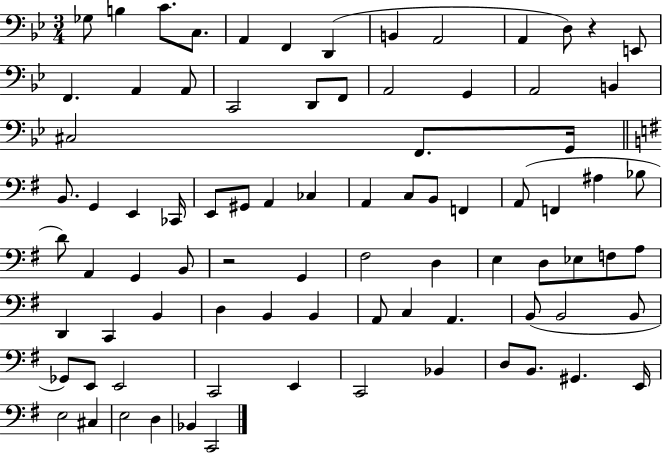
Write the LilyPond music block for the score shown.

{
  \clef bass
  \numericTimeSignature
  \time 3/4
  \key bes \major
  ges8 b4 c'8. c8. | a,4 f,4 d,4( | b,4 a,2 | a,4 d8) r4 e,8 | \break f,4. a,4 a,8 | c,2 d,8 f,8 | a,2 g,4 | a,2 b,4 | \break cis2 f,8. g,16 | \bar "||" \break \key g \major b,8. g,4 e,4 ces,16 | e,8 gis,8 a,4 ces4 | a,4 c8 b,8 f,4 | a,8( f,4 ais4 bes8 | \break d'8) a,4 g,4 b,8 | r2 g,4 | fis2 d4 | e4 d8 ees8 f8 a8 | \break d,4 c,4 b,4 | d4 b,4 b,4 | a,8 c4 a,4. | b,8( b,2 b,8 | \break ges,8) e,8 e,2 | c,2 e,4 | c,2 bes,4 | d8 b,8. gis,4. e,16 | \break e2 cis4 | e2 d4 | bes,4 c,2 | \bar "|."
}